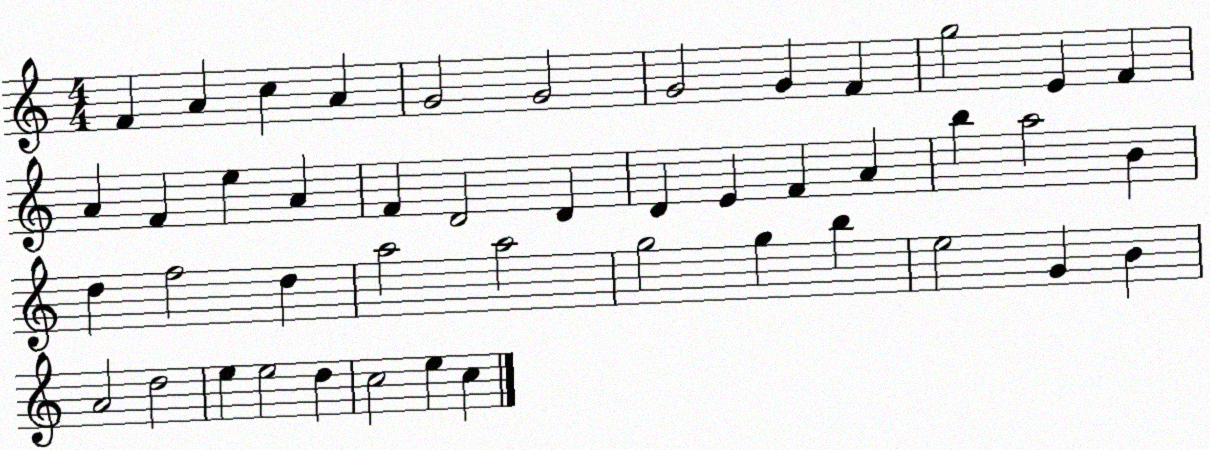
X:1
T:
M:4/4
L:1/8
K:C
F2 A2 c2 A2 | G4 G4 | G4 G2 F2 | g4 E2 F2 |
A2 F2 e2 A2 | F2 D4 D2 | D2 E2 F2 A2 | b2 a4 B2 |
d2 f4 d2 | a4 a4 | g4 g2 b2 | e4 G2 B2 |
A4 d4 | e2 e4 d2 | c4 e2 c2 |]